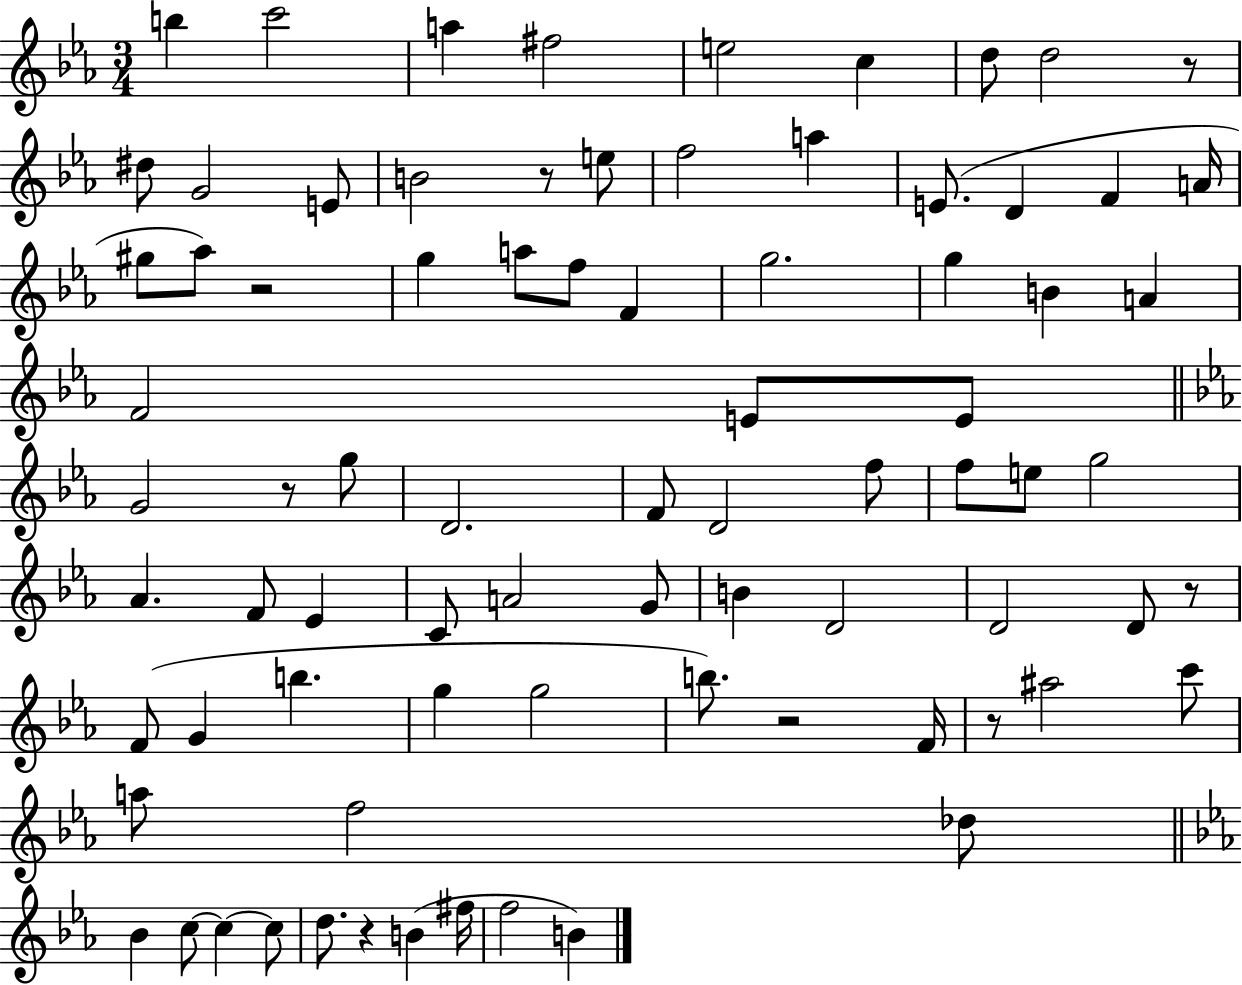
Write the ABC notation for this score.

X:1
T:
M:3/4
L:1/8
K:Eb
=b2 c'4 | =a2 ^f4 | =e4 c2 | d d4 z |
^d G4 =E | =B4 z =e | f4 =a2 | (=E3/2 D2 F2 =A/2 |
^g a) z4 | g2 =a f F2 | g6 | g2 =B2 =A2 |
F4 =E =E ||
K:Eb
G4 z g | D6 | F D4 f | f =e g4 |
A3 F E2 | C =A4 G | =B2 D4 | D4 D z |
(F G2 =b3 | g2 g4 | =b3/2) z4 F/2 | z ^a4 c' |
=a f4 _d ||
K:Eb
B2 c- c2- c | d3/2 z2 (=B2 ^f/2 | f4 =B2) |]